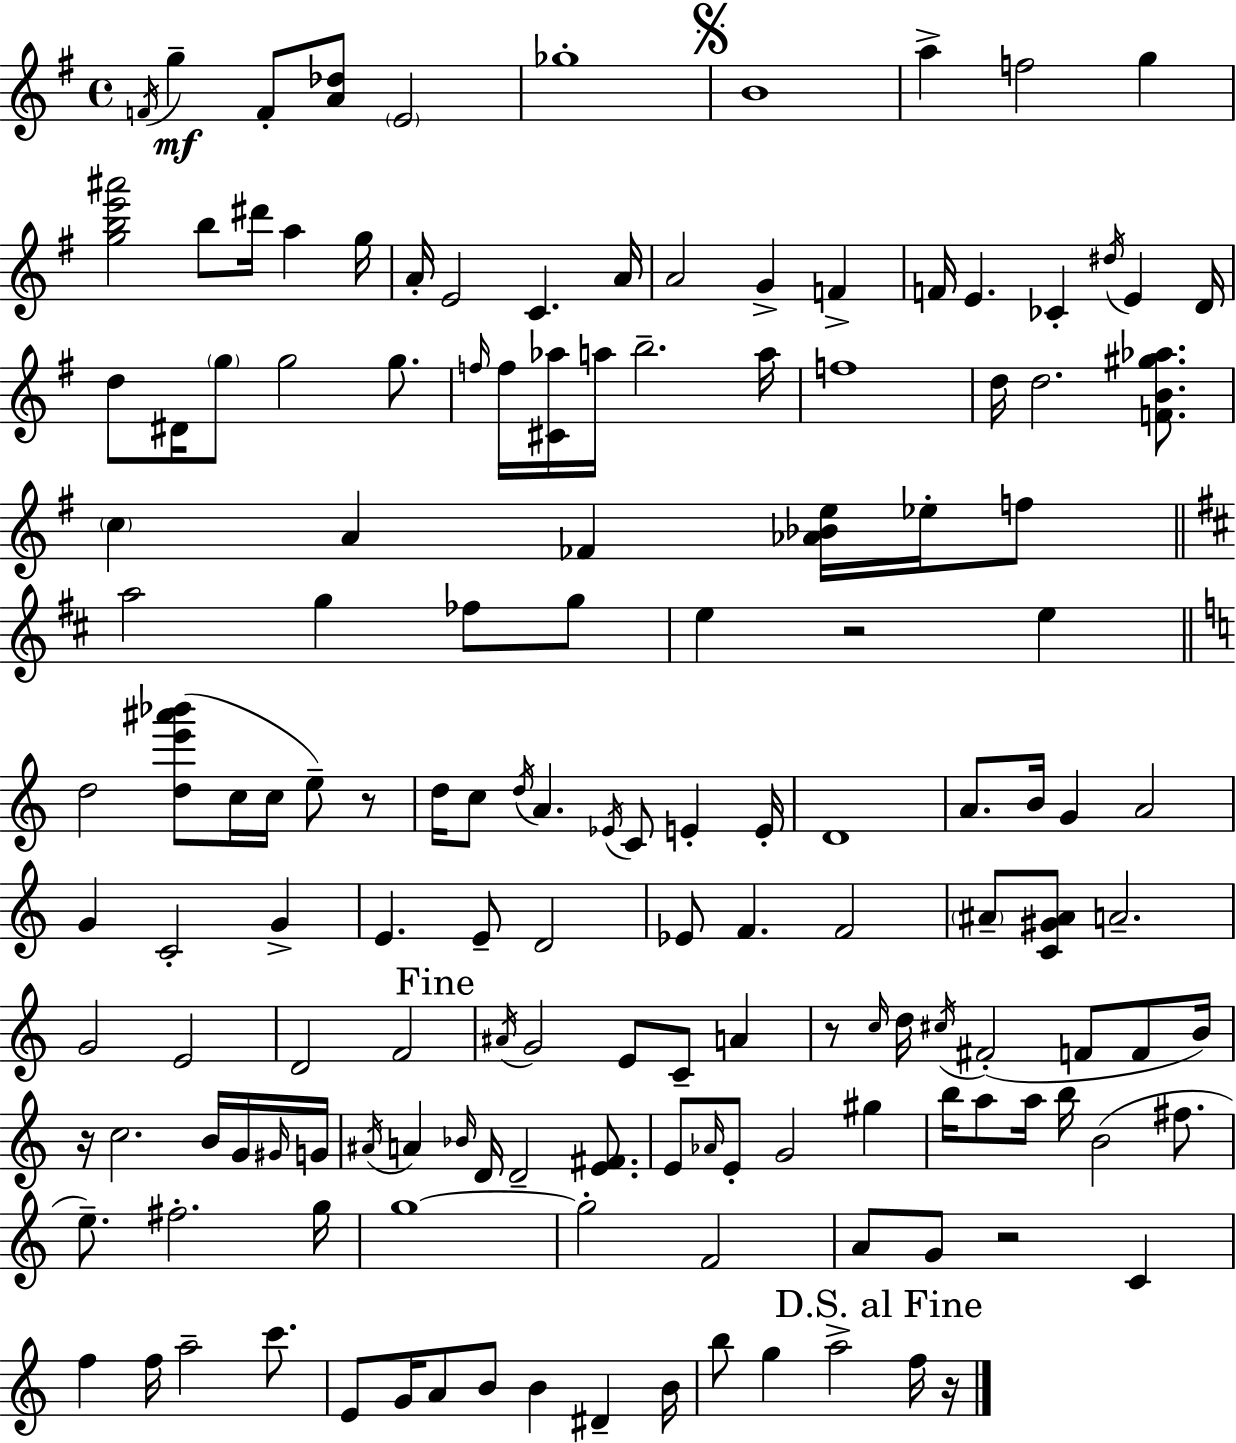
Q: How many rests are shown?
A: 6